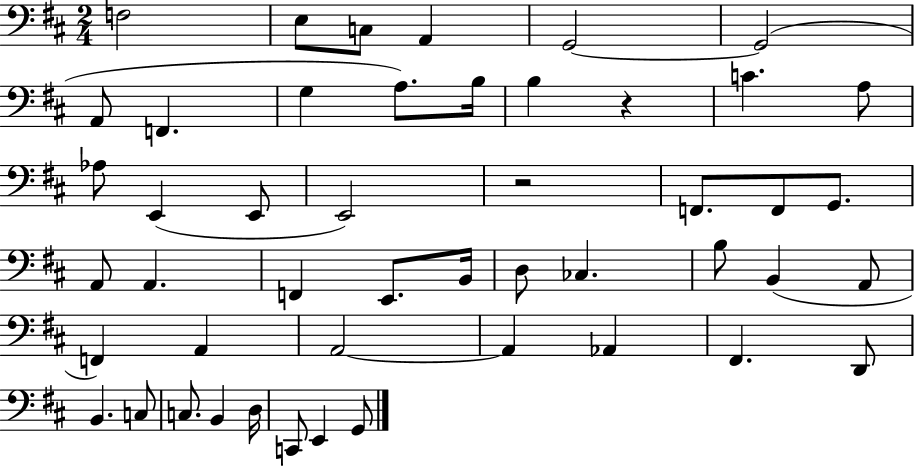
F3/h E3/e C3/e A2/q G2/h G2/h A2/e F2/q. G3/q A3/e. B3/s B3/q R/q C4/q. A3/e Ab3/e E2/q E2/e E2/h R/h F2/e. F2/e G2/e. A2/e A2/q. F2/q E2/e. B2/s D3/e Cb3/q. B3/e B2/q A2/e F2/q A2/q A2/h A2/q Ab2/q F#2/q. D2/e B2/q. C3/e C3/e. B2/q D3/s C2/e E2/q G2/e